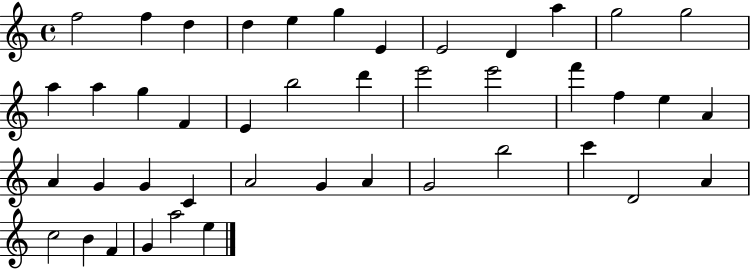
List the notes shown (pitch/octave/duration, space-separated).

F5/h F5/q D5/q D5/q E5/q G5/q E4/q E4/h D4/q A5/q G5/h G5/h A5/q A5/q G5/q F4/q E4/q B5/h D6/q E6/h E6/h F6/q F5/q E5/q A4/q A4/q G4/q G4/q C4/q A4/h G4/q A4/q G4/h B5/h C6/q D4/h A4/q C5/h B4/q F4/q G4/q A5/h E5/q